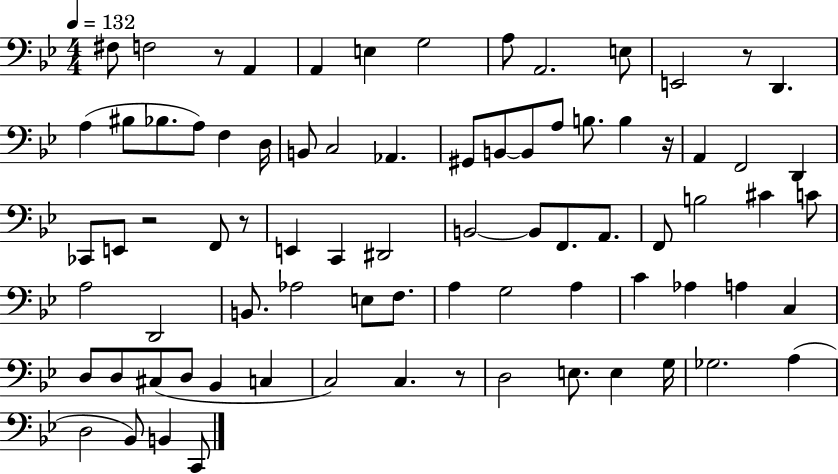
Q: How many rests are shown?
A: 6